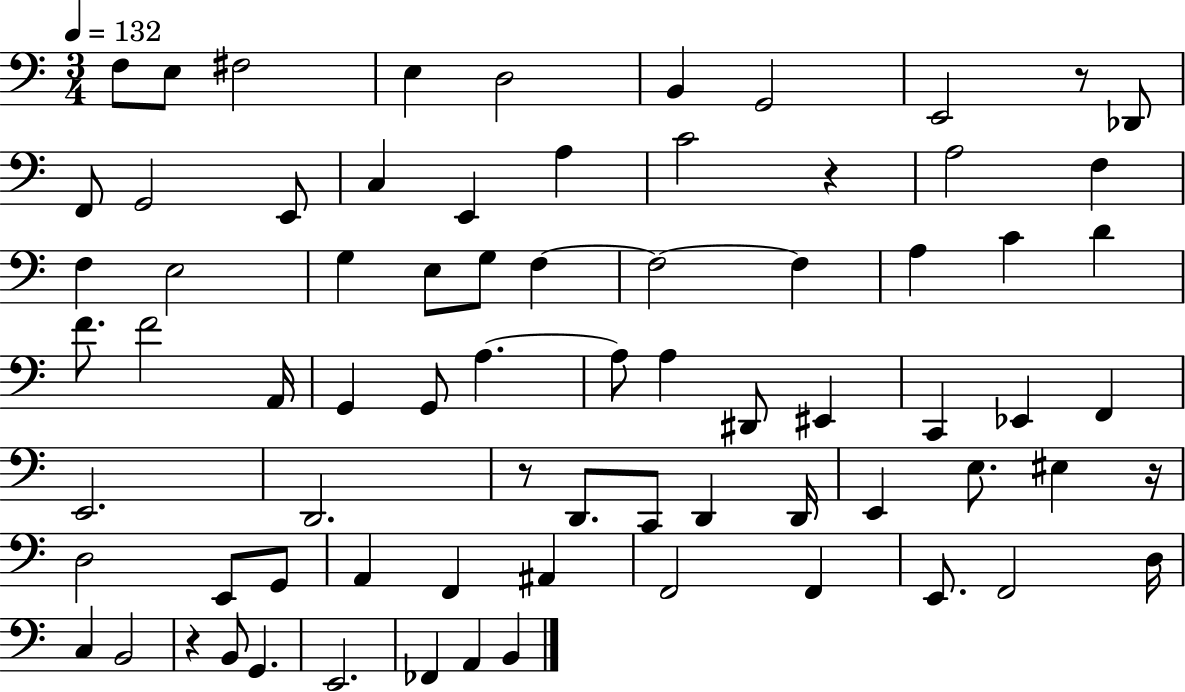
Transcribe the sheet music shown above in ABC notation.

X:1
T:
M:3/4
L:1/8
Q:1/4=132
K:C clef=bass
F, E, ^F,4 | E,2 D,4 | B,,2 G,,4 | E,,4 z _D,, |
F,, G,,4 E,, | C,2 E,,2 A,2 | C4 z2 | A,4 F,2 |
F,2 E,4 | G,2 E, G, F,2- | F,4- F,2 | A,2 C2 D2 |
F3/2 F4 A,,/2 | G,,2 G,, A,3- | A, A,2 ^D,, ^E,,2 | C,,2 _E,,2 F,,2 |
E,,6 | D,,6 | z D,,3/2 C,, D,,2 D,,/2 | E,,2 E,3/2 ^E,2 z/2 |
D,4 E,, G,, | A,,2 F,,2 ^A,,2 | F,,4 F,,2 | E,,3/2 F,,4 D,/2 |
C,2 B,,4 | z2 B,, G,,3 | E,,6 | _F,,2 A,,2 B,,2 |]